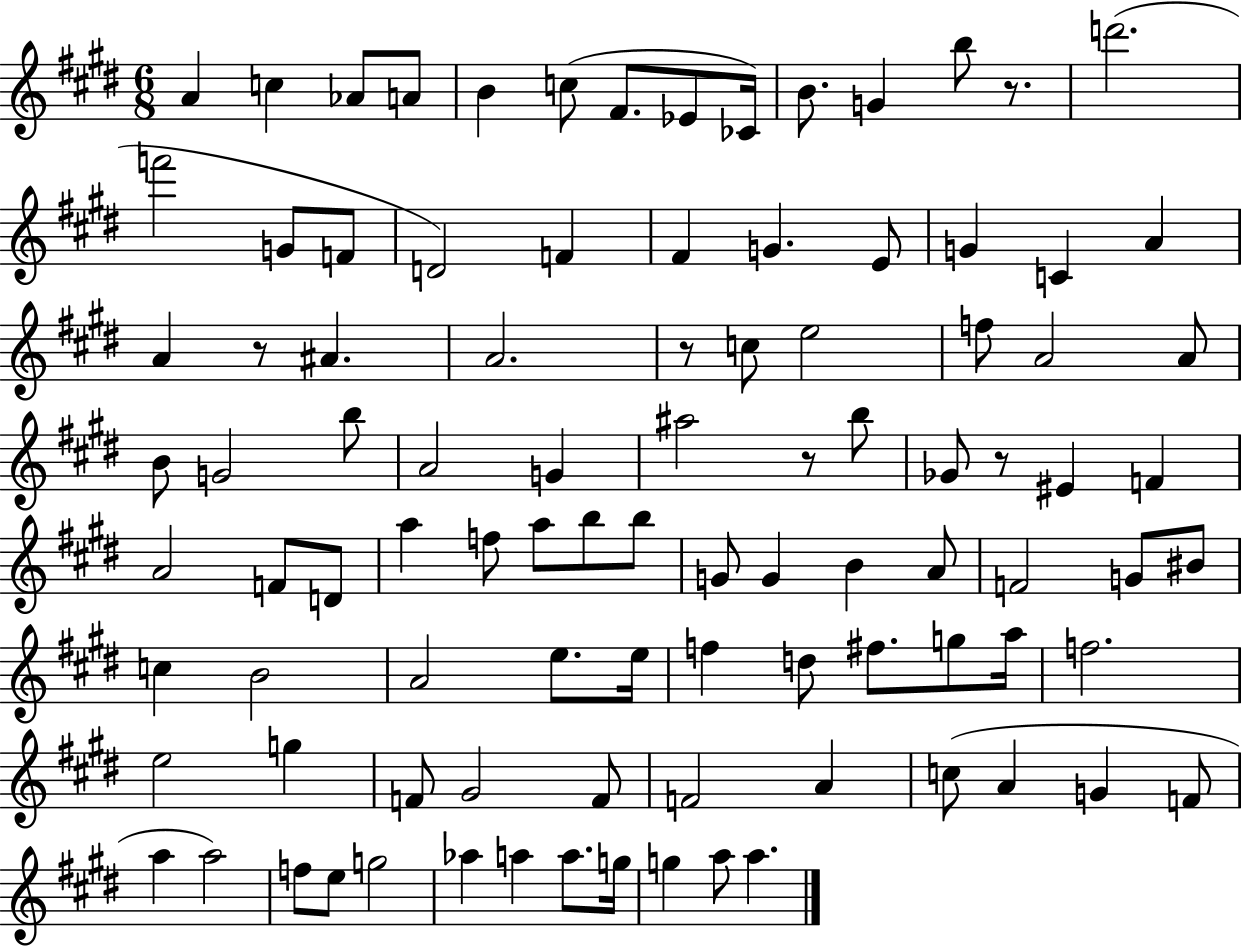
{
  \clef treble
  \numericTimeSignature
  \time 6/8
  \key e \major
  a'4 c''4 aes'8 a'8 | b'4 c''8( fis'8. ees'8 ces'16) | b'8. g'4 b''8 r8. | d'''2.( | \break f'''2 g'8 f'8 | d'2) f'4 | fis'4 g'4. e'8 | g'4 c'4 a'4 | \break a'4 r8 ais'4. | a'2. | r8 c''8 e''2 | f''8 a'2 a'8 | \break b'8 g'2 b''8 | a'2 g'4 | ais''2 r8 b''8 | ges'8 r8 eis'4 f'4 | \break a'2 f'8 d'8 | a''4 f''8 a''8 b''8 b''8 | g'8 g'4 b'4 a'8 | f'2 g'8 bis'8 | \break c''4 b'2 | a'2 e''8. e''16 | f''4 d''8 fis''8. g''8 a''16 | f''2. | \break e''2 g''4 | f'8 gis'2 f'8 | f'2 a'4 | c''8( a'4 g'4 f'8 | \break a''4 a''2) | f''8 e''8 g''2 | aes''4 a''4 a''8. g''16 | g''4 a''8 a''4. | \break \bar "|."
}